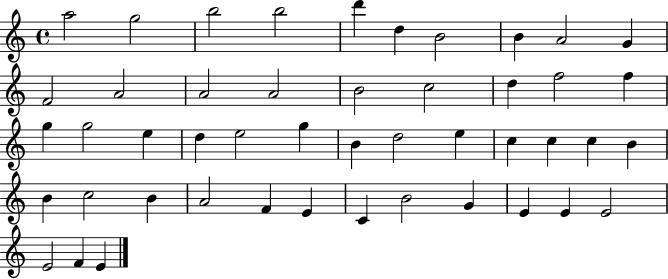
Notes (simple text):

A5/h G5/h B5/h B5/h D6/q D5/q B4/h B4/q A4/h G4/q F4/h A4/h A4/h A4/h B4/h C5/h D5/q F5/h F5/q G5/q G5/h E5/q D5/q E5/h G5/q B4/q D5/h E5/q C5/q C5/q C5/q B4/q B4/q C5/h B4/q A4/h F4/q E4/q C4/q B4/h G4/q E4/q E4/q E4/h E4/h F4/q E4/q